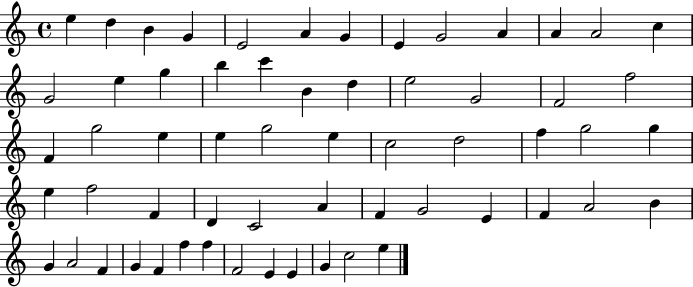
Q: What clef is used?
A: treble